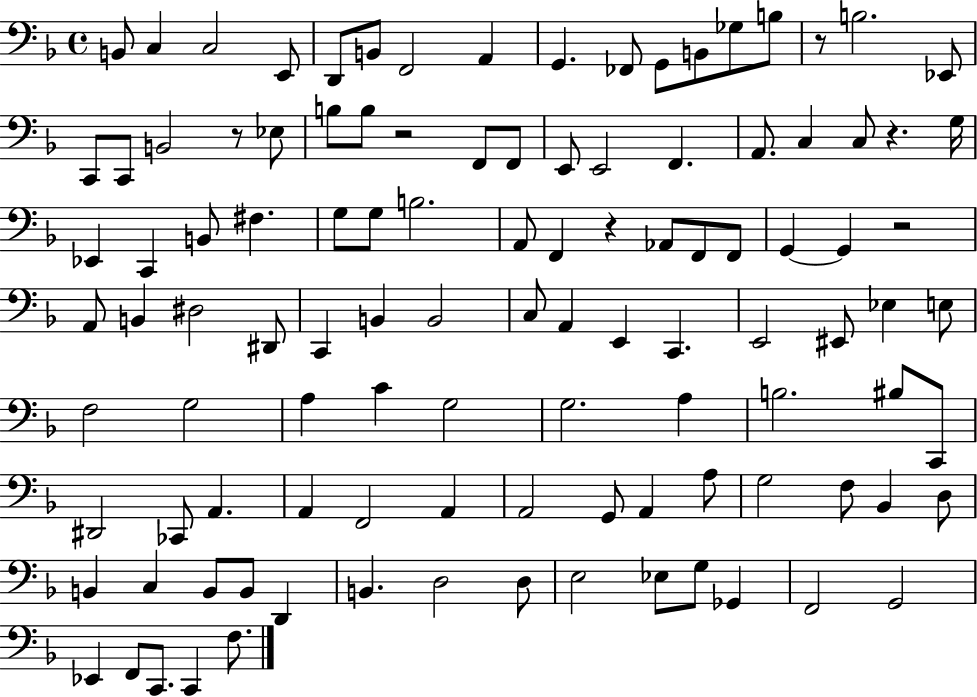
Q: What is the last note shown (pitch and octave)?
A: F3